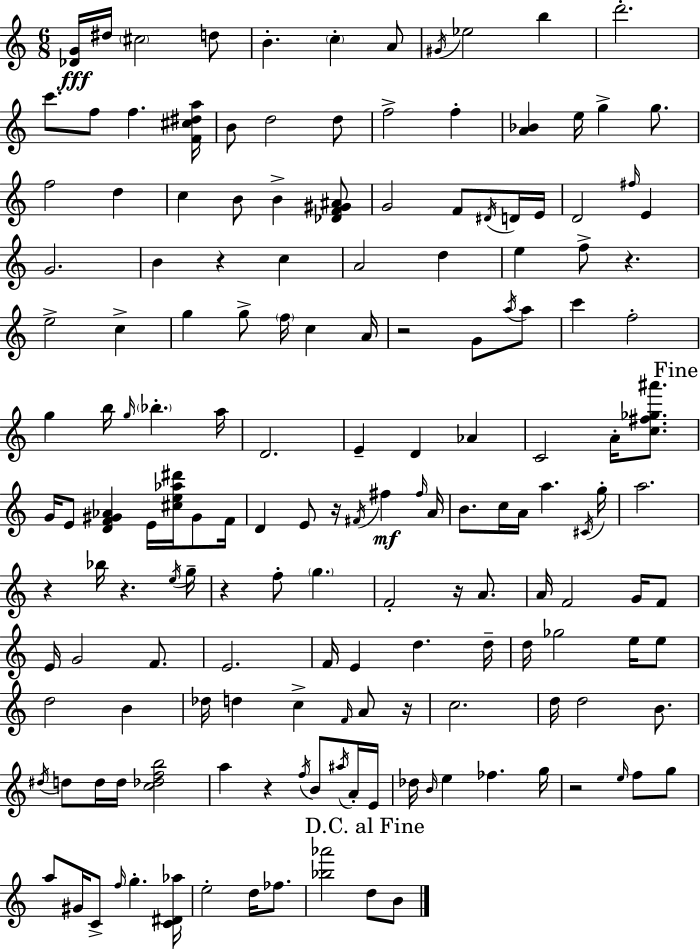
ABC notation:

X:1
T:
M:6/8
L:1/8
K:C
!fff![_DG]/2 ^d/2 ^c4 =d | .B3 .c2 A | {/^G/2} _e4 b2 | .d'6 |
c'3/2 f f3 [F^c^da]/2 | B d4 d | !accent!f4 .f2 | [A_B]2 e/2 !accent!g2 g3/2 |
f4 d2 | c2 B !accent!B2 [_DF^G^A] | G4 F {/^D/2} =D/2 E/2 | D4 {^f/2} E2 |
G6 | B2 z2 c2 | A4 d2 | e2 !accent!f z3 |
!accent!e4 !accent!c2 | g2 !accent!g f/2 c2 A/2 | z4 G {/a/2} a | c'2 .f4 |
g2 b/2 {g/2} ._b3 a/2 | D6 | !tenuto!E2 D2 _A2 | C4 .A/2 [c^f_g^a']3/2 "^Fine"|
G/2 E [DF^G_A]2 E/2 [^ce_a^d']/2 ^G F/2 | D2 E z/2 {/^F/2} !mf!^f2 {^f/2} A/2 | B3/2 c/2 A/2 a3 {/^C/2} .g/2 | a6 |
z2 _b/2 z3 {/e/2} !tenuto!g/2 | z2 .f g3 | .F4 z/2 A3/2 | A/2 F4 G/2 F |
E/2 G4 F3/2 | E6 | F/2 E2 d3 !tenuto!d/2 | d/2 _g4 e/2 e |
d4 B2 | _d/2 =d2 !accent!c2 {F/2} A z/2 | c6 | d/2 d4 B3/2 |
{/^d/2} =d =d/2 =d/2 [c_dfb]4 | a2 z2 {/f/2} B {/^a/2} .=A/2 E/2 | _d/2 {B/2} e2 _f3 g/2 | z4 {e/2} f g |
a ^G/2 !accent!C {f/2} .=g3 [C^D_a]/2 | .e4 d/2 _f3/2 | [_b_a']4 d =B "^D.C. al Fine"|]